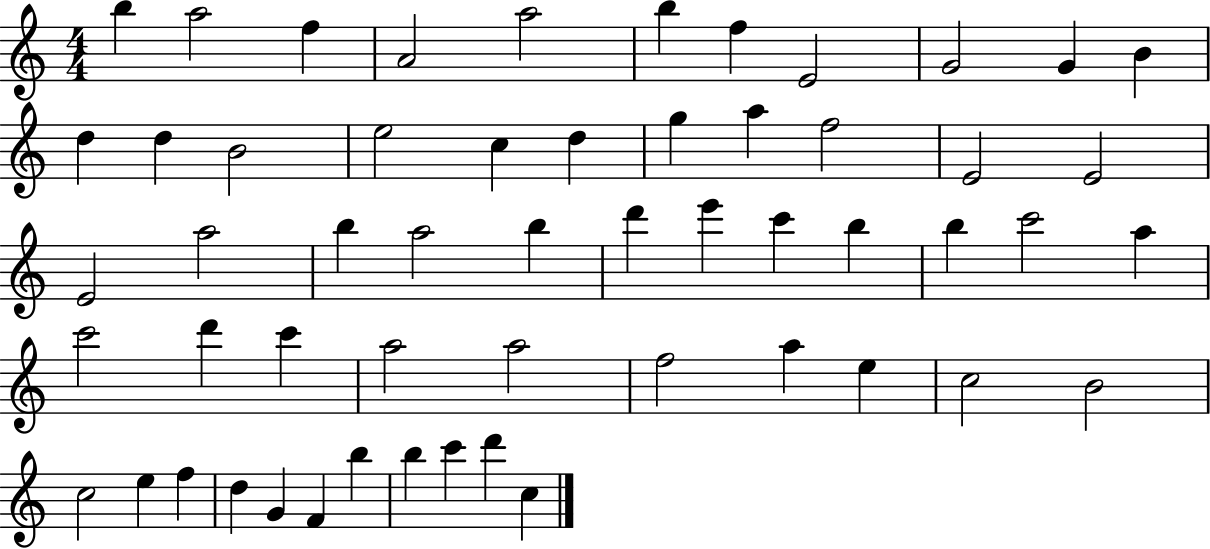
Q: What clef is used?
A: treble